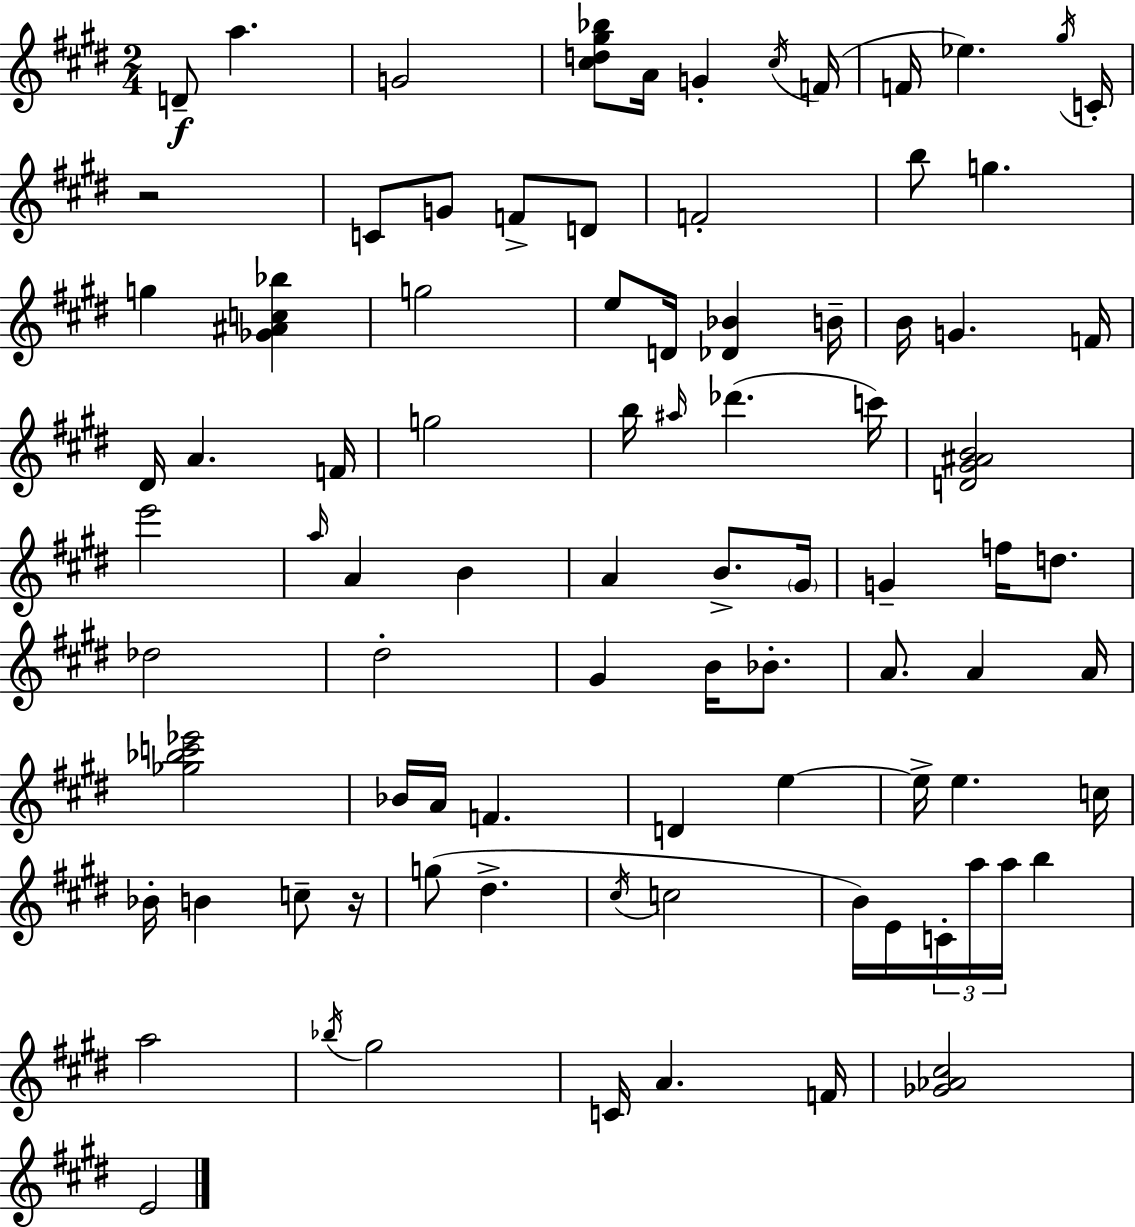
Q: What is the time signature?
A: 2/4